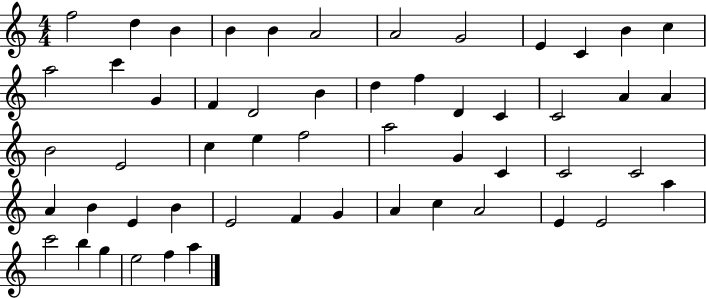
X:1
T:
M:4/4
L:1/8
K:C
f4 d2 B2 | B2 B2 A4 | A4 G4 | E2 C2 B2 c2 |
a4 c'2 G2 | F2 D4 B2 | d2 f2 D2 C2 | C4 A2 A2 |
B4 E4 | c2 e2 f4 | a4 G2 C2 | C4 C4 |
A2 B2 E2 B2 | E4 F2 G2 | A2 c2 A4 | E2 E4 a2 |
c'4 b2 g2 | e4 f2 a2 |]